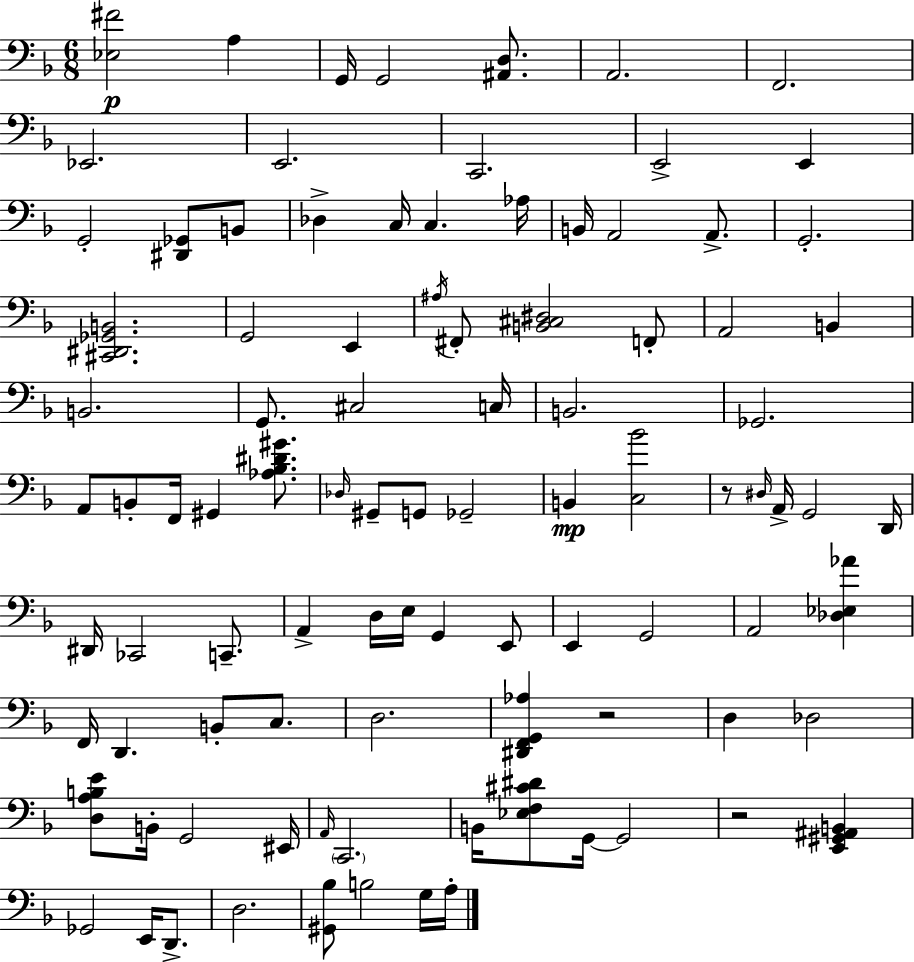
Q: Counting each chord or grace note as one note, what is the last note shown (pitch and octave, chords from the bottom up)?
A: A3